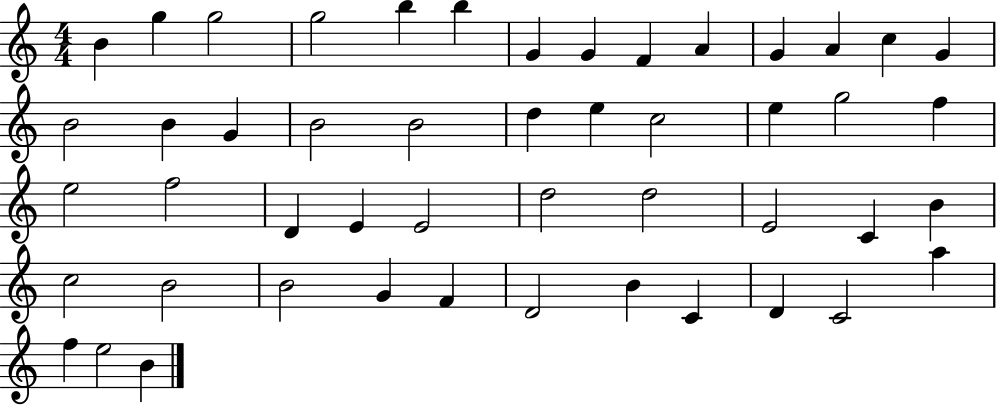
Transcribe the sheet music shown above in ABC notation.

X:1
T:
M:4/4
L:1/8
K:C
B2 g2 g4 | g4 b2 b2 | G2 G2 F2 A2 | G2 A2 c2 G2 |
B4 B2 G2 | B4 B4 | d2 e2 c4 | e2 g4 f2 |
e4 f4 | D2 E2 E4 | d4 d4 | E4 C2 B2 |
c4 B4 | B4 G2 F2 | D4 B2 C2 | D2 C4 a2 |
f2 e4 B2 |]